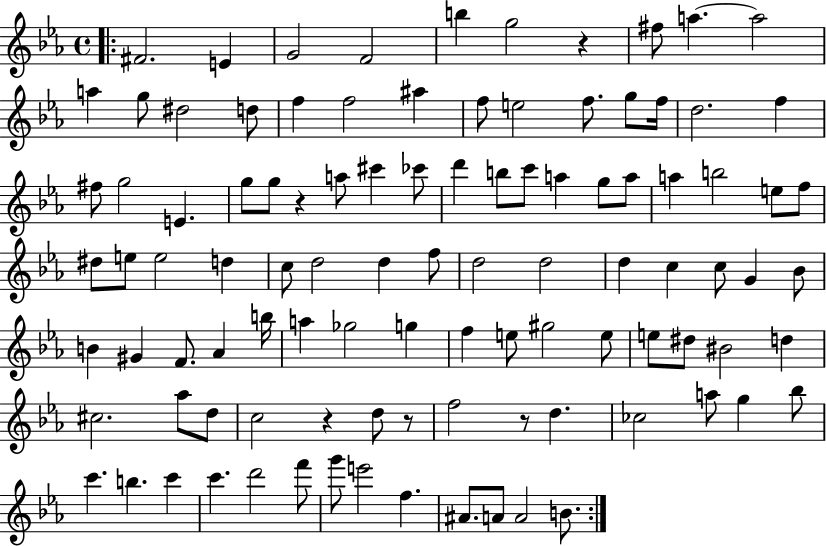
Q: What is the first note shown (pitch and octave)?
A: F#4